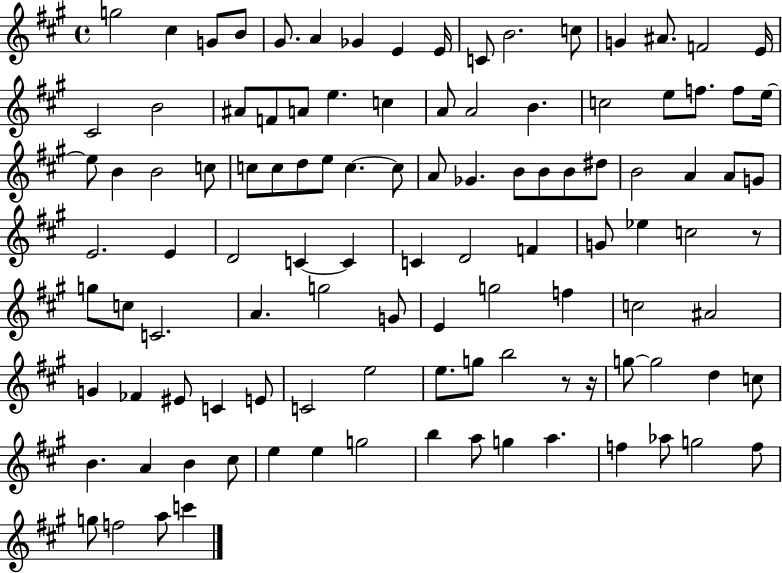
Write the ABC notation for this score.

X:1
T:
M:C
L:1/8
K:A
=g4 c2 =G B | G3/2 A2 _G2 E2 E/2 | =C B6 =c | =G2 ^A3/2 =F4 E/2 |
C4 B4 | ^A =F =A e3 =c2 | A A4 B3 | =c4 e =f3/2 =f e/2- |
e B2 B4 =c | =c =c d e =c3- =c | A _G3 B B B ^d | B4 A2 A =G |
E6 E2 | D4 =C2- =C2 | =C2 D4 =F2 | =G _e2 =c4 z |
=g =c =C6 | A3 =g4 =G | E2 =g4 =f2 | =c4 ^A4 |
=G2 _F2 ^E =C2 =E | =C4 e4 | e3/2 =g b4 z z/2 | =g- =g4 d2 =c |
B3 A2 B2 c | e2 e2 =g4 | b2 a =g2 a3 | =f2 _a =g4 =f |
=g =f4 a =c'2 |]